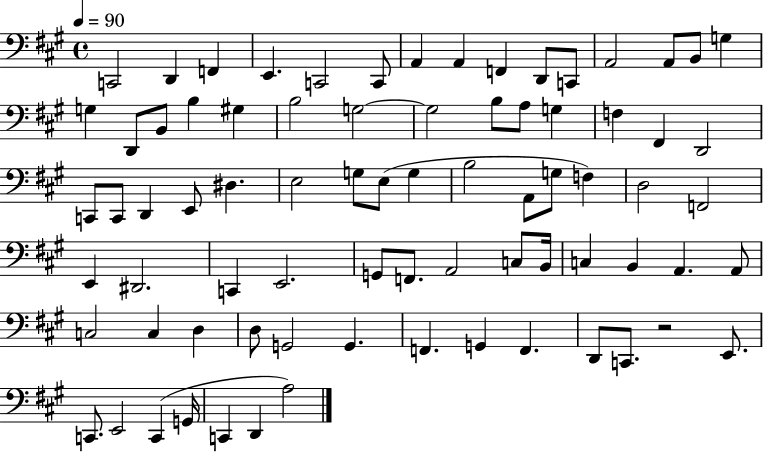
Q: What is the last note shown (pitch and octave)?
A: A3